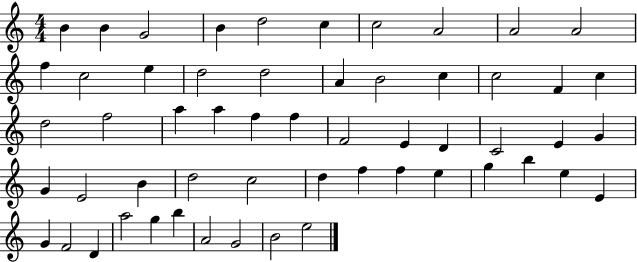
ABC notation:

X:1
T:
M:4/4
L:1/8
K:C
B2 B2 G4 | B2 d4 c2 | c4 A4 | A4 A4 |
f2 c4 e2 | d4 d4 | A2 B4 c2 | c4 F2 c2 |
d4 f4 | a2 a2 f2 f2 | F4 E2 D2 | C4 E2 G2 |
G2 E4 B2 | d4 c4 | d2 f2 f2 e2 | g2 b2 e2 E2 |
G2 F4 D2 | a4 g2 b2 | A4 G4 | B4 e4 |]